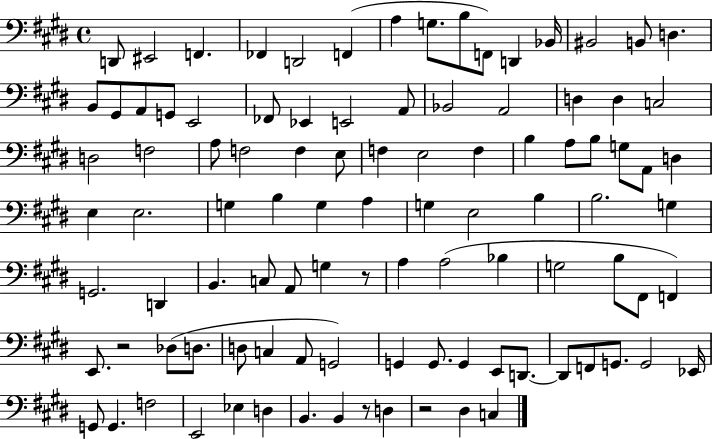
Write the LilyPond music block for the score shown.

{
  \clef bass
  \time 4/4
  \defaultTimeSignature
  \key e \major
  d,8 eis,2 f,4. | fes,4 d,2 f,4( | a4 g8. b8 f,8) d,4 bes,16 | bis,2 b,8 d4. | \break b,8 gis,8 a,8 g,8 e,2 | fes,8 ees,4 e,2 a,8 | bes,2 a,2 | d4 d4 c2 | \break d2 f2 | a8 f2 f4 e8 | f4 e2 f4 | b4 a8 b8 g8 a,8 d4 | \break e4 e2. | g4 b4 g4 a4 | g4 e2 b4 | b2. g4 | \break g,2. d,4 | b,4. c8 a,8 g4 r8 | a4 a2( bes4 | g2 b8 fis,8 f,4) | \break e,8. r2 des8( d8. | d8 c4 a,8 g,2) | g,4 g,8. g,4 e,8 d,8.~ | d,8 f,8 g,8. g,2 ees,16 | \break g,8 g,4. f2 | e,2 ees4 d4 | b,4. b,4 r8 d4 | r2 dis4 c4 | \break \bar "|."
}